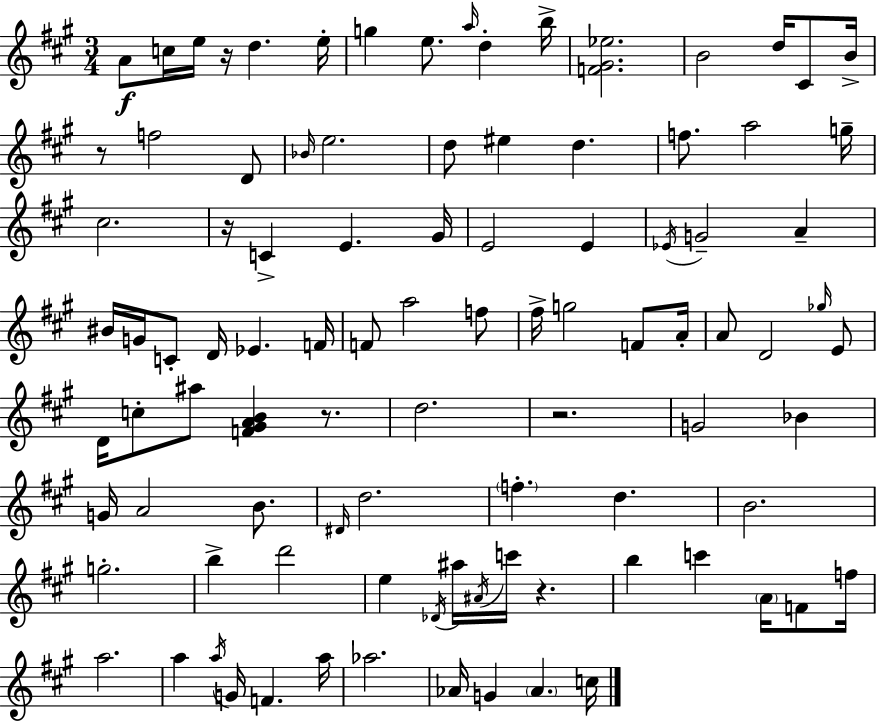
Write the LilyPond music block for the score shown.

{
  \clef treble
  \numericTimeSignature
  \time 3/4
  \key a \major
  a'8\f c''16 e''16 r16 d''4. e''16-. | g''4 e''8. \grace { a''16 } d''4-. b''16-> | <f' gis' ees''>2. | b'2 d''16 cis'8 b'16-> | \break r8 f''2 d'8 | \grace { bes'16 } e''2. | d''8 eis''4 d''4. | f''8. a''2 g''16-- | \break cis''2. | r16 c'4-> e'4. gis'16 | e'2 e'4 | \acciaccatura { ees'16 } g'2-- a'4-- | \break bis'16 g'16 c'8-. d'16 ees'4. f'16 | f'8 a''2 f''8 | fis''16-> g''2 f'8 a'16-. | a'8 d'2 \grace { ges''16 } e'8 | \break d'16 c''8-. ais''8 <f' gis' a' b'>4 r8. | d''2. | r2. | g'2 bes'4 | \break g'16 a'2 b'8. | \grace { dis'16 } d''2. | \parenthesize f''4.-. d''4. | b'2. | \break g''2.-. | b''4-> d'''2 | e''4 \acciaccatura { des'16 } ais''16 \acciaccatura { ais'16 } c'''16 r4. | b''4 c'''4 \parenthesize a'16 f'8 f''16 | \break a''2. | a''4 \acciaccatura { a''16 } g'16 f'4. a''16 | aes''2. | aes'16 g'4 \parenthesize aes'4. c''16 | \break \bar "|."
}